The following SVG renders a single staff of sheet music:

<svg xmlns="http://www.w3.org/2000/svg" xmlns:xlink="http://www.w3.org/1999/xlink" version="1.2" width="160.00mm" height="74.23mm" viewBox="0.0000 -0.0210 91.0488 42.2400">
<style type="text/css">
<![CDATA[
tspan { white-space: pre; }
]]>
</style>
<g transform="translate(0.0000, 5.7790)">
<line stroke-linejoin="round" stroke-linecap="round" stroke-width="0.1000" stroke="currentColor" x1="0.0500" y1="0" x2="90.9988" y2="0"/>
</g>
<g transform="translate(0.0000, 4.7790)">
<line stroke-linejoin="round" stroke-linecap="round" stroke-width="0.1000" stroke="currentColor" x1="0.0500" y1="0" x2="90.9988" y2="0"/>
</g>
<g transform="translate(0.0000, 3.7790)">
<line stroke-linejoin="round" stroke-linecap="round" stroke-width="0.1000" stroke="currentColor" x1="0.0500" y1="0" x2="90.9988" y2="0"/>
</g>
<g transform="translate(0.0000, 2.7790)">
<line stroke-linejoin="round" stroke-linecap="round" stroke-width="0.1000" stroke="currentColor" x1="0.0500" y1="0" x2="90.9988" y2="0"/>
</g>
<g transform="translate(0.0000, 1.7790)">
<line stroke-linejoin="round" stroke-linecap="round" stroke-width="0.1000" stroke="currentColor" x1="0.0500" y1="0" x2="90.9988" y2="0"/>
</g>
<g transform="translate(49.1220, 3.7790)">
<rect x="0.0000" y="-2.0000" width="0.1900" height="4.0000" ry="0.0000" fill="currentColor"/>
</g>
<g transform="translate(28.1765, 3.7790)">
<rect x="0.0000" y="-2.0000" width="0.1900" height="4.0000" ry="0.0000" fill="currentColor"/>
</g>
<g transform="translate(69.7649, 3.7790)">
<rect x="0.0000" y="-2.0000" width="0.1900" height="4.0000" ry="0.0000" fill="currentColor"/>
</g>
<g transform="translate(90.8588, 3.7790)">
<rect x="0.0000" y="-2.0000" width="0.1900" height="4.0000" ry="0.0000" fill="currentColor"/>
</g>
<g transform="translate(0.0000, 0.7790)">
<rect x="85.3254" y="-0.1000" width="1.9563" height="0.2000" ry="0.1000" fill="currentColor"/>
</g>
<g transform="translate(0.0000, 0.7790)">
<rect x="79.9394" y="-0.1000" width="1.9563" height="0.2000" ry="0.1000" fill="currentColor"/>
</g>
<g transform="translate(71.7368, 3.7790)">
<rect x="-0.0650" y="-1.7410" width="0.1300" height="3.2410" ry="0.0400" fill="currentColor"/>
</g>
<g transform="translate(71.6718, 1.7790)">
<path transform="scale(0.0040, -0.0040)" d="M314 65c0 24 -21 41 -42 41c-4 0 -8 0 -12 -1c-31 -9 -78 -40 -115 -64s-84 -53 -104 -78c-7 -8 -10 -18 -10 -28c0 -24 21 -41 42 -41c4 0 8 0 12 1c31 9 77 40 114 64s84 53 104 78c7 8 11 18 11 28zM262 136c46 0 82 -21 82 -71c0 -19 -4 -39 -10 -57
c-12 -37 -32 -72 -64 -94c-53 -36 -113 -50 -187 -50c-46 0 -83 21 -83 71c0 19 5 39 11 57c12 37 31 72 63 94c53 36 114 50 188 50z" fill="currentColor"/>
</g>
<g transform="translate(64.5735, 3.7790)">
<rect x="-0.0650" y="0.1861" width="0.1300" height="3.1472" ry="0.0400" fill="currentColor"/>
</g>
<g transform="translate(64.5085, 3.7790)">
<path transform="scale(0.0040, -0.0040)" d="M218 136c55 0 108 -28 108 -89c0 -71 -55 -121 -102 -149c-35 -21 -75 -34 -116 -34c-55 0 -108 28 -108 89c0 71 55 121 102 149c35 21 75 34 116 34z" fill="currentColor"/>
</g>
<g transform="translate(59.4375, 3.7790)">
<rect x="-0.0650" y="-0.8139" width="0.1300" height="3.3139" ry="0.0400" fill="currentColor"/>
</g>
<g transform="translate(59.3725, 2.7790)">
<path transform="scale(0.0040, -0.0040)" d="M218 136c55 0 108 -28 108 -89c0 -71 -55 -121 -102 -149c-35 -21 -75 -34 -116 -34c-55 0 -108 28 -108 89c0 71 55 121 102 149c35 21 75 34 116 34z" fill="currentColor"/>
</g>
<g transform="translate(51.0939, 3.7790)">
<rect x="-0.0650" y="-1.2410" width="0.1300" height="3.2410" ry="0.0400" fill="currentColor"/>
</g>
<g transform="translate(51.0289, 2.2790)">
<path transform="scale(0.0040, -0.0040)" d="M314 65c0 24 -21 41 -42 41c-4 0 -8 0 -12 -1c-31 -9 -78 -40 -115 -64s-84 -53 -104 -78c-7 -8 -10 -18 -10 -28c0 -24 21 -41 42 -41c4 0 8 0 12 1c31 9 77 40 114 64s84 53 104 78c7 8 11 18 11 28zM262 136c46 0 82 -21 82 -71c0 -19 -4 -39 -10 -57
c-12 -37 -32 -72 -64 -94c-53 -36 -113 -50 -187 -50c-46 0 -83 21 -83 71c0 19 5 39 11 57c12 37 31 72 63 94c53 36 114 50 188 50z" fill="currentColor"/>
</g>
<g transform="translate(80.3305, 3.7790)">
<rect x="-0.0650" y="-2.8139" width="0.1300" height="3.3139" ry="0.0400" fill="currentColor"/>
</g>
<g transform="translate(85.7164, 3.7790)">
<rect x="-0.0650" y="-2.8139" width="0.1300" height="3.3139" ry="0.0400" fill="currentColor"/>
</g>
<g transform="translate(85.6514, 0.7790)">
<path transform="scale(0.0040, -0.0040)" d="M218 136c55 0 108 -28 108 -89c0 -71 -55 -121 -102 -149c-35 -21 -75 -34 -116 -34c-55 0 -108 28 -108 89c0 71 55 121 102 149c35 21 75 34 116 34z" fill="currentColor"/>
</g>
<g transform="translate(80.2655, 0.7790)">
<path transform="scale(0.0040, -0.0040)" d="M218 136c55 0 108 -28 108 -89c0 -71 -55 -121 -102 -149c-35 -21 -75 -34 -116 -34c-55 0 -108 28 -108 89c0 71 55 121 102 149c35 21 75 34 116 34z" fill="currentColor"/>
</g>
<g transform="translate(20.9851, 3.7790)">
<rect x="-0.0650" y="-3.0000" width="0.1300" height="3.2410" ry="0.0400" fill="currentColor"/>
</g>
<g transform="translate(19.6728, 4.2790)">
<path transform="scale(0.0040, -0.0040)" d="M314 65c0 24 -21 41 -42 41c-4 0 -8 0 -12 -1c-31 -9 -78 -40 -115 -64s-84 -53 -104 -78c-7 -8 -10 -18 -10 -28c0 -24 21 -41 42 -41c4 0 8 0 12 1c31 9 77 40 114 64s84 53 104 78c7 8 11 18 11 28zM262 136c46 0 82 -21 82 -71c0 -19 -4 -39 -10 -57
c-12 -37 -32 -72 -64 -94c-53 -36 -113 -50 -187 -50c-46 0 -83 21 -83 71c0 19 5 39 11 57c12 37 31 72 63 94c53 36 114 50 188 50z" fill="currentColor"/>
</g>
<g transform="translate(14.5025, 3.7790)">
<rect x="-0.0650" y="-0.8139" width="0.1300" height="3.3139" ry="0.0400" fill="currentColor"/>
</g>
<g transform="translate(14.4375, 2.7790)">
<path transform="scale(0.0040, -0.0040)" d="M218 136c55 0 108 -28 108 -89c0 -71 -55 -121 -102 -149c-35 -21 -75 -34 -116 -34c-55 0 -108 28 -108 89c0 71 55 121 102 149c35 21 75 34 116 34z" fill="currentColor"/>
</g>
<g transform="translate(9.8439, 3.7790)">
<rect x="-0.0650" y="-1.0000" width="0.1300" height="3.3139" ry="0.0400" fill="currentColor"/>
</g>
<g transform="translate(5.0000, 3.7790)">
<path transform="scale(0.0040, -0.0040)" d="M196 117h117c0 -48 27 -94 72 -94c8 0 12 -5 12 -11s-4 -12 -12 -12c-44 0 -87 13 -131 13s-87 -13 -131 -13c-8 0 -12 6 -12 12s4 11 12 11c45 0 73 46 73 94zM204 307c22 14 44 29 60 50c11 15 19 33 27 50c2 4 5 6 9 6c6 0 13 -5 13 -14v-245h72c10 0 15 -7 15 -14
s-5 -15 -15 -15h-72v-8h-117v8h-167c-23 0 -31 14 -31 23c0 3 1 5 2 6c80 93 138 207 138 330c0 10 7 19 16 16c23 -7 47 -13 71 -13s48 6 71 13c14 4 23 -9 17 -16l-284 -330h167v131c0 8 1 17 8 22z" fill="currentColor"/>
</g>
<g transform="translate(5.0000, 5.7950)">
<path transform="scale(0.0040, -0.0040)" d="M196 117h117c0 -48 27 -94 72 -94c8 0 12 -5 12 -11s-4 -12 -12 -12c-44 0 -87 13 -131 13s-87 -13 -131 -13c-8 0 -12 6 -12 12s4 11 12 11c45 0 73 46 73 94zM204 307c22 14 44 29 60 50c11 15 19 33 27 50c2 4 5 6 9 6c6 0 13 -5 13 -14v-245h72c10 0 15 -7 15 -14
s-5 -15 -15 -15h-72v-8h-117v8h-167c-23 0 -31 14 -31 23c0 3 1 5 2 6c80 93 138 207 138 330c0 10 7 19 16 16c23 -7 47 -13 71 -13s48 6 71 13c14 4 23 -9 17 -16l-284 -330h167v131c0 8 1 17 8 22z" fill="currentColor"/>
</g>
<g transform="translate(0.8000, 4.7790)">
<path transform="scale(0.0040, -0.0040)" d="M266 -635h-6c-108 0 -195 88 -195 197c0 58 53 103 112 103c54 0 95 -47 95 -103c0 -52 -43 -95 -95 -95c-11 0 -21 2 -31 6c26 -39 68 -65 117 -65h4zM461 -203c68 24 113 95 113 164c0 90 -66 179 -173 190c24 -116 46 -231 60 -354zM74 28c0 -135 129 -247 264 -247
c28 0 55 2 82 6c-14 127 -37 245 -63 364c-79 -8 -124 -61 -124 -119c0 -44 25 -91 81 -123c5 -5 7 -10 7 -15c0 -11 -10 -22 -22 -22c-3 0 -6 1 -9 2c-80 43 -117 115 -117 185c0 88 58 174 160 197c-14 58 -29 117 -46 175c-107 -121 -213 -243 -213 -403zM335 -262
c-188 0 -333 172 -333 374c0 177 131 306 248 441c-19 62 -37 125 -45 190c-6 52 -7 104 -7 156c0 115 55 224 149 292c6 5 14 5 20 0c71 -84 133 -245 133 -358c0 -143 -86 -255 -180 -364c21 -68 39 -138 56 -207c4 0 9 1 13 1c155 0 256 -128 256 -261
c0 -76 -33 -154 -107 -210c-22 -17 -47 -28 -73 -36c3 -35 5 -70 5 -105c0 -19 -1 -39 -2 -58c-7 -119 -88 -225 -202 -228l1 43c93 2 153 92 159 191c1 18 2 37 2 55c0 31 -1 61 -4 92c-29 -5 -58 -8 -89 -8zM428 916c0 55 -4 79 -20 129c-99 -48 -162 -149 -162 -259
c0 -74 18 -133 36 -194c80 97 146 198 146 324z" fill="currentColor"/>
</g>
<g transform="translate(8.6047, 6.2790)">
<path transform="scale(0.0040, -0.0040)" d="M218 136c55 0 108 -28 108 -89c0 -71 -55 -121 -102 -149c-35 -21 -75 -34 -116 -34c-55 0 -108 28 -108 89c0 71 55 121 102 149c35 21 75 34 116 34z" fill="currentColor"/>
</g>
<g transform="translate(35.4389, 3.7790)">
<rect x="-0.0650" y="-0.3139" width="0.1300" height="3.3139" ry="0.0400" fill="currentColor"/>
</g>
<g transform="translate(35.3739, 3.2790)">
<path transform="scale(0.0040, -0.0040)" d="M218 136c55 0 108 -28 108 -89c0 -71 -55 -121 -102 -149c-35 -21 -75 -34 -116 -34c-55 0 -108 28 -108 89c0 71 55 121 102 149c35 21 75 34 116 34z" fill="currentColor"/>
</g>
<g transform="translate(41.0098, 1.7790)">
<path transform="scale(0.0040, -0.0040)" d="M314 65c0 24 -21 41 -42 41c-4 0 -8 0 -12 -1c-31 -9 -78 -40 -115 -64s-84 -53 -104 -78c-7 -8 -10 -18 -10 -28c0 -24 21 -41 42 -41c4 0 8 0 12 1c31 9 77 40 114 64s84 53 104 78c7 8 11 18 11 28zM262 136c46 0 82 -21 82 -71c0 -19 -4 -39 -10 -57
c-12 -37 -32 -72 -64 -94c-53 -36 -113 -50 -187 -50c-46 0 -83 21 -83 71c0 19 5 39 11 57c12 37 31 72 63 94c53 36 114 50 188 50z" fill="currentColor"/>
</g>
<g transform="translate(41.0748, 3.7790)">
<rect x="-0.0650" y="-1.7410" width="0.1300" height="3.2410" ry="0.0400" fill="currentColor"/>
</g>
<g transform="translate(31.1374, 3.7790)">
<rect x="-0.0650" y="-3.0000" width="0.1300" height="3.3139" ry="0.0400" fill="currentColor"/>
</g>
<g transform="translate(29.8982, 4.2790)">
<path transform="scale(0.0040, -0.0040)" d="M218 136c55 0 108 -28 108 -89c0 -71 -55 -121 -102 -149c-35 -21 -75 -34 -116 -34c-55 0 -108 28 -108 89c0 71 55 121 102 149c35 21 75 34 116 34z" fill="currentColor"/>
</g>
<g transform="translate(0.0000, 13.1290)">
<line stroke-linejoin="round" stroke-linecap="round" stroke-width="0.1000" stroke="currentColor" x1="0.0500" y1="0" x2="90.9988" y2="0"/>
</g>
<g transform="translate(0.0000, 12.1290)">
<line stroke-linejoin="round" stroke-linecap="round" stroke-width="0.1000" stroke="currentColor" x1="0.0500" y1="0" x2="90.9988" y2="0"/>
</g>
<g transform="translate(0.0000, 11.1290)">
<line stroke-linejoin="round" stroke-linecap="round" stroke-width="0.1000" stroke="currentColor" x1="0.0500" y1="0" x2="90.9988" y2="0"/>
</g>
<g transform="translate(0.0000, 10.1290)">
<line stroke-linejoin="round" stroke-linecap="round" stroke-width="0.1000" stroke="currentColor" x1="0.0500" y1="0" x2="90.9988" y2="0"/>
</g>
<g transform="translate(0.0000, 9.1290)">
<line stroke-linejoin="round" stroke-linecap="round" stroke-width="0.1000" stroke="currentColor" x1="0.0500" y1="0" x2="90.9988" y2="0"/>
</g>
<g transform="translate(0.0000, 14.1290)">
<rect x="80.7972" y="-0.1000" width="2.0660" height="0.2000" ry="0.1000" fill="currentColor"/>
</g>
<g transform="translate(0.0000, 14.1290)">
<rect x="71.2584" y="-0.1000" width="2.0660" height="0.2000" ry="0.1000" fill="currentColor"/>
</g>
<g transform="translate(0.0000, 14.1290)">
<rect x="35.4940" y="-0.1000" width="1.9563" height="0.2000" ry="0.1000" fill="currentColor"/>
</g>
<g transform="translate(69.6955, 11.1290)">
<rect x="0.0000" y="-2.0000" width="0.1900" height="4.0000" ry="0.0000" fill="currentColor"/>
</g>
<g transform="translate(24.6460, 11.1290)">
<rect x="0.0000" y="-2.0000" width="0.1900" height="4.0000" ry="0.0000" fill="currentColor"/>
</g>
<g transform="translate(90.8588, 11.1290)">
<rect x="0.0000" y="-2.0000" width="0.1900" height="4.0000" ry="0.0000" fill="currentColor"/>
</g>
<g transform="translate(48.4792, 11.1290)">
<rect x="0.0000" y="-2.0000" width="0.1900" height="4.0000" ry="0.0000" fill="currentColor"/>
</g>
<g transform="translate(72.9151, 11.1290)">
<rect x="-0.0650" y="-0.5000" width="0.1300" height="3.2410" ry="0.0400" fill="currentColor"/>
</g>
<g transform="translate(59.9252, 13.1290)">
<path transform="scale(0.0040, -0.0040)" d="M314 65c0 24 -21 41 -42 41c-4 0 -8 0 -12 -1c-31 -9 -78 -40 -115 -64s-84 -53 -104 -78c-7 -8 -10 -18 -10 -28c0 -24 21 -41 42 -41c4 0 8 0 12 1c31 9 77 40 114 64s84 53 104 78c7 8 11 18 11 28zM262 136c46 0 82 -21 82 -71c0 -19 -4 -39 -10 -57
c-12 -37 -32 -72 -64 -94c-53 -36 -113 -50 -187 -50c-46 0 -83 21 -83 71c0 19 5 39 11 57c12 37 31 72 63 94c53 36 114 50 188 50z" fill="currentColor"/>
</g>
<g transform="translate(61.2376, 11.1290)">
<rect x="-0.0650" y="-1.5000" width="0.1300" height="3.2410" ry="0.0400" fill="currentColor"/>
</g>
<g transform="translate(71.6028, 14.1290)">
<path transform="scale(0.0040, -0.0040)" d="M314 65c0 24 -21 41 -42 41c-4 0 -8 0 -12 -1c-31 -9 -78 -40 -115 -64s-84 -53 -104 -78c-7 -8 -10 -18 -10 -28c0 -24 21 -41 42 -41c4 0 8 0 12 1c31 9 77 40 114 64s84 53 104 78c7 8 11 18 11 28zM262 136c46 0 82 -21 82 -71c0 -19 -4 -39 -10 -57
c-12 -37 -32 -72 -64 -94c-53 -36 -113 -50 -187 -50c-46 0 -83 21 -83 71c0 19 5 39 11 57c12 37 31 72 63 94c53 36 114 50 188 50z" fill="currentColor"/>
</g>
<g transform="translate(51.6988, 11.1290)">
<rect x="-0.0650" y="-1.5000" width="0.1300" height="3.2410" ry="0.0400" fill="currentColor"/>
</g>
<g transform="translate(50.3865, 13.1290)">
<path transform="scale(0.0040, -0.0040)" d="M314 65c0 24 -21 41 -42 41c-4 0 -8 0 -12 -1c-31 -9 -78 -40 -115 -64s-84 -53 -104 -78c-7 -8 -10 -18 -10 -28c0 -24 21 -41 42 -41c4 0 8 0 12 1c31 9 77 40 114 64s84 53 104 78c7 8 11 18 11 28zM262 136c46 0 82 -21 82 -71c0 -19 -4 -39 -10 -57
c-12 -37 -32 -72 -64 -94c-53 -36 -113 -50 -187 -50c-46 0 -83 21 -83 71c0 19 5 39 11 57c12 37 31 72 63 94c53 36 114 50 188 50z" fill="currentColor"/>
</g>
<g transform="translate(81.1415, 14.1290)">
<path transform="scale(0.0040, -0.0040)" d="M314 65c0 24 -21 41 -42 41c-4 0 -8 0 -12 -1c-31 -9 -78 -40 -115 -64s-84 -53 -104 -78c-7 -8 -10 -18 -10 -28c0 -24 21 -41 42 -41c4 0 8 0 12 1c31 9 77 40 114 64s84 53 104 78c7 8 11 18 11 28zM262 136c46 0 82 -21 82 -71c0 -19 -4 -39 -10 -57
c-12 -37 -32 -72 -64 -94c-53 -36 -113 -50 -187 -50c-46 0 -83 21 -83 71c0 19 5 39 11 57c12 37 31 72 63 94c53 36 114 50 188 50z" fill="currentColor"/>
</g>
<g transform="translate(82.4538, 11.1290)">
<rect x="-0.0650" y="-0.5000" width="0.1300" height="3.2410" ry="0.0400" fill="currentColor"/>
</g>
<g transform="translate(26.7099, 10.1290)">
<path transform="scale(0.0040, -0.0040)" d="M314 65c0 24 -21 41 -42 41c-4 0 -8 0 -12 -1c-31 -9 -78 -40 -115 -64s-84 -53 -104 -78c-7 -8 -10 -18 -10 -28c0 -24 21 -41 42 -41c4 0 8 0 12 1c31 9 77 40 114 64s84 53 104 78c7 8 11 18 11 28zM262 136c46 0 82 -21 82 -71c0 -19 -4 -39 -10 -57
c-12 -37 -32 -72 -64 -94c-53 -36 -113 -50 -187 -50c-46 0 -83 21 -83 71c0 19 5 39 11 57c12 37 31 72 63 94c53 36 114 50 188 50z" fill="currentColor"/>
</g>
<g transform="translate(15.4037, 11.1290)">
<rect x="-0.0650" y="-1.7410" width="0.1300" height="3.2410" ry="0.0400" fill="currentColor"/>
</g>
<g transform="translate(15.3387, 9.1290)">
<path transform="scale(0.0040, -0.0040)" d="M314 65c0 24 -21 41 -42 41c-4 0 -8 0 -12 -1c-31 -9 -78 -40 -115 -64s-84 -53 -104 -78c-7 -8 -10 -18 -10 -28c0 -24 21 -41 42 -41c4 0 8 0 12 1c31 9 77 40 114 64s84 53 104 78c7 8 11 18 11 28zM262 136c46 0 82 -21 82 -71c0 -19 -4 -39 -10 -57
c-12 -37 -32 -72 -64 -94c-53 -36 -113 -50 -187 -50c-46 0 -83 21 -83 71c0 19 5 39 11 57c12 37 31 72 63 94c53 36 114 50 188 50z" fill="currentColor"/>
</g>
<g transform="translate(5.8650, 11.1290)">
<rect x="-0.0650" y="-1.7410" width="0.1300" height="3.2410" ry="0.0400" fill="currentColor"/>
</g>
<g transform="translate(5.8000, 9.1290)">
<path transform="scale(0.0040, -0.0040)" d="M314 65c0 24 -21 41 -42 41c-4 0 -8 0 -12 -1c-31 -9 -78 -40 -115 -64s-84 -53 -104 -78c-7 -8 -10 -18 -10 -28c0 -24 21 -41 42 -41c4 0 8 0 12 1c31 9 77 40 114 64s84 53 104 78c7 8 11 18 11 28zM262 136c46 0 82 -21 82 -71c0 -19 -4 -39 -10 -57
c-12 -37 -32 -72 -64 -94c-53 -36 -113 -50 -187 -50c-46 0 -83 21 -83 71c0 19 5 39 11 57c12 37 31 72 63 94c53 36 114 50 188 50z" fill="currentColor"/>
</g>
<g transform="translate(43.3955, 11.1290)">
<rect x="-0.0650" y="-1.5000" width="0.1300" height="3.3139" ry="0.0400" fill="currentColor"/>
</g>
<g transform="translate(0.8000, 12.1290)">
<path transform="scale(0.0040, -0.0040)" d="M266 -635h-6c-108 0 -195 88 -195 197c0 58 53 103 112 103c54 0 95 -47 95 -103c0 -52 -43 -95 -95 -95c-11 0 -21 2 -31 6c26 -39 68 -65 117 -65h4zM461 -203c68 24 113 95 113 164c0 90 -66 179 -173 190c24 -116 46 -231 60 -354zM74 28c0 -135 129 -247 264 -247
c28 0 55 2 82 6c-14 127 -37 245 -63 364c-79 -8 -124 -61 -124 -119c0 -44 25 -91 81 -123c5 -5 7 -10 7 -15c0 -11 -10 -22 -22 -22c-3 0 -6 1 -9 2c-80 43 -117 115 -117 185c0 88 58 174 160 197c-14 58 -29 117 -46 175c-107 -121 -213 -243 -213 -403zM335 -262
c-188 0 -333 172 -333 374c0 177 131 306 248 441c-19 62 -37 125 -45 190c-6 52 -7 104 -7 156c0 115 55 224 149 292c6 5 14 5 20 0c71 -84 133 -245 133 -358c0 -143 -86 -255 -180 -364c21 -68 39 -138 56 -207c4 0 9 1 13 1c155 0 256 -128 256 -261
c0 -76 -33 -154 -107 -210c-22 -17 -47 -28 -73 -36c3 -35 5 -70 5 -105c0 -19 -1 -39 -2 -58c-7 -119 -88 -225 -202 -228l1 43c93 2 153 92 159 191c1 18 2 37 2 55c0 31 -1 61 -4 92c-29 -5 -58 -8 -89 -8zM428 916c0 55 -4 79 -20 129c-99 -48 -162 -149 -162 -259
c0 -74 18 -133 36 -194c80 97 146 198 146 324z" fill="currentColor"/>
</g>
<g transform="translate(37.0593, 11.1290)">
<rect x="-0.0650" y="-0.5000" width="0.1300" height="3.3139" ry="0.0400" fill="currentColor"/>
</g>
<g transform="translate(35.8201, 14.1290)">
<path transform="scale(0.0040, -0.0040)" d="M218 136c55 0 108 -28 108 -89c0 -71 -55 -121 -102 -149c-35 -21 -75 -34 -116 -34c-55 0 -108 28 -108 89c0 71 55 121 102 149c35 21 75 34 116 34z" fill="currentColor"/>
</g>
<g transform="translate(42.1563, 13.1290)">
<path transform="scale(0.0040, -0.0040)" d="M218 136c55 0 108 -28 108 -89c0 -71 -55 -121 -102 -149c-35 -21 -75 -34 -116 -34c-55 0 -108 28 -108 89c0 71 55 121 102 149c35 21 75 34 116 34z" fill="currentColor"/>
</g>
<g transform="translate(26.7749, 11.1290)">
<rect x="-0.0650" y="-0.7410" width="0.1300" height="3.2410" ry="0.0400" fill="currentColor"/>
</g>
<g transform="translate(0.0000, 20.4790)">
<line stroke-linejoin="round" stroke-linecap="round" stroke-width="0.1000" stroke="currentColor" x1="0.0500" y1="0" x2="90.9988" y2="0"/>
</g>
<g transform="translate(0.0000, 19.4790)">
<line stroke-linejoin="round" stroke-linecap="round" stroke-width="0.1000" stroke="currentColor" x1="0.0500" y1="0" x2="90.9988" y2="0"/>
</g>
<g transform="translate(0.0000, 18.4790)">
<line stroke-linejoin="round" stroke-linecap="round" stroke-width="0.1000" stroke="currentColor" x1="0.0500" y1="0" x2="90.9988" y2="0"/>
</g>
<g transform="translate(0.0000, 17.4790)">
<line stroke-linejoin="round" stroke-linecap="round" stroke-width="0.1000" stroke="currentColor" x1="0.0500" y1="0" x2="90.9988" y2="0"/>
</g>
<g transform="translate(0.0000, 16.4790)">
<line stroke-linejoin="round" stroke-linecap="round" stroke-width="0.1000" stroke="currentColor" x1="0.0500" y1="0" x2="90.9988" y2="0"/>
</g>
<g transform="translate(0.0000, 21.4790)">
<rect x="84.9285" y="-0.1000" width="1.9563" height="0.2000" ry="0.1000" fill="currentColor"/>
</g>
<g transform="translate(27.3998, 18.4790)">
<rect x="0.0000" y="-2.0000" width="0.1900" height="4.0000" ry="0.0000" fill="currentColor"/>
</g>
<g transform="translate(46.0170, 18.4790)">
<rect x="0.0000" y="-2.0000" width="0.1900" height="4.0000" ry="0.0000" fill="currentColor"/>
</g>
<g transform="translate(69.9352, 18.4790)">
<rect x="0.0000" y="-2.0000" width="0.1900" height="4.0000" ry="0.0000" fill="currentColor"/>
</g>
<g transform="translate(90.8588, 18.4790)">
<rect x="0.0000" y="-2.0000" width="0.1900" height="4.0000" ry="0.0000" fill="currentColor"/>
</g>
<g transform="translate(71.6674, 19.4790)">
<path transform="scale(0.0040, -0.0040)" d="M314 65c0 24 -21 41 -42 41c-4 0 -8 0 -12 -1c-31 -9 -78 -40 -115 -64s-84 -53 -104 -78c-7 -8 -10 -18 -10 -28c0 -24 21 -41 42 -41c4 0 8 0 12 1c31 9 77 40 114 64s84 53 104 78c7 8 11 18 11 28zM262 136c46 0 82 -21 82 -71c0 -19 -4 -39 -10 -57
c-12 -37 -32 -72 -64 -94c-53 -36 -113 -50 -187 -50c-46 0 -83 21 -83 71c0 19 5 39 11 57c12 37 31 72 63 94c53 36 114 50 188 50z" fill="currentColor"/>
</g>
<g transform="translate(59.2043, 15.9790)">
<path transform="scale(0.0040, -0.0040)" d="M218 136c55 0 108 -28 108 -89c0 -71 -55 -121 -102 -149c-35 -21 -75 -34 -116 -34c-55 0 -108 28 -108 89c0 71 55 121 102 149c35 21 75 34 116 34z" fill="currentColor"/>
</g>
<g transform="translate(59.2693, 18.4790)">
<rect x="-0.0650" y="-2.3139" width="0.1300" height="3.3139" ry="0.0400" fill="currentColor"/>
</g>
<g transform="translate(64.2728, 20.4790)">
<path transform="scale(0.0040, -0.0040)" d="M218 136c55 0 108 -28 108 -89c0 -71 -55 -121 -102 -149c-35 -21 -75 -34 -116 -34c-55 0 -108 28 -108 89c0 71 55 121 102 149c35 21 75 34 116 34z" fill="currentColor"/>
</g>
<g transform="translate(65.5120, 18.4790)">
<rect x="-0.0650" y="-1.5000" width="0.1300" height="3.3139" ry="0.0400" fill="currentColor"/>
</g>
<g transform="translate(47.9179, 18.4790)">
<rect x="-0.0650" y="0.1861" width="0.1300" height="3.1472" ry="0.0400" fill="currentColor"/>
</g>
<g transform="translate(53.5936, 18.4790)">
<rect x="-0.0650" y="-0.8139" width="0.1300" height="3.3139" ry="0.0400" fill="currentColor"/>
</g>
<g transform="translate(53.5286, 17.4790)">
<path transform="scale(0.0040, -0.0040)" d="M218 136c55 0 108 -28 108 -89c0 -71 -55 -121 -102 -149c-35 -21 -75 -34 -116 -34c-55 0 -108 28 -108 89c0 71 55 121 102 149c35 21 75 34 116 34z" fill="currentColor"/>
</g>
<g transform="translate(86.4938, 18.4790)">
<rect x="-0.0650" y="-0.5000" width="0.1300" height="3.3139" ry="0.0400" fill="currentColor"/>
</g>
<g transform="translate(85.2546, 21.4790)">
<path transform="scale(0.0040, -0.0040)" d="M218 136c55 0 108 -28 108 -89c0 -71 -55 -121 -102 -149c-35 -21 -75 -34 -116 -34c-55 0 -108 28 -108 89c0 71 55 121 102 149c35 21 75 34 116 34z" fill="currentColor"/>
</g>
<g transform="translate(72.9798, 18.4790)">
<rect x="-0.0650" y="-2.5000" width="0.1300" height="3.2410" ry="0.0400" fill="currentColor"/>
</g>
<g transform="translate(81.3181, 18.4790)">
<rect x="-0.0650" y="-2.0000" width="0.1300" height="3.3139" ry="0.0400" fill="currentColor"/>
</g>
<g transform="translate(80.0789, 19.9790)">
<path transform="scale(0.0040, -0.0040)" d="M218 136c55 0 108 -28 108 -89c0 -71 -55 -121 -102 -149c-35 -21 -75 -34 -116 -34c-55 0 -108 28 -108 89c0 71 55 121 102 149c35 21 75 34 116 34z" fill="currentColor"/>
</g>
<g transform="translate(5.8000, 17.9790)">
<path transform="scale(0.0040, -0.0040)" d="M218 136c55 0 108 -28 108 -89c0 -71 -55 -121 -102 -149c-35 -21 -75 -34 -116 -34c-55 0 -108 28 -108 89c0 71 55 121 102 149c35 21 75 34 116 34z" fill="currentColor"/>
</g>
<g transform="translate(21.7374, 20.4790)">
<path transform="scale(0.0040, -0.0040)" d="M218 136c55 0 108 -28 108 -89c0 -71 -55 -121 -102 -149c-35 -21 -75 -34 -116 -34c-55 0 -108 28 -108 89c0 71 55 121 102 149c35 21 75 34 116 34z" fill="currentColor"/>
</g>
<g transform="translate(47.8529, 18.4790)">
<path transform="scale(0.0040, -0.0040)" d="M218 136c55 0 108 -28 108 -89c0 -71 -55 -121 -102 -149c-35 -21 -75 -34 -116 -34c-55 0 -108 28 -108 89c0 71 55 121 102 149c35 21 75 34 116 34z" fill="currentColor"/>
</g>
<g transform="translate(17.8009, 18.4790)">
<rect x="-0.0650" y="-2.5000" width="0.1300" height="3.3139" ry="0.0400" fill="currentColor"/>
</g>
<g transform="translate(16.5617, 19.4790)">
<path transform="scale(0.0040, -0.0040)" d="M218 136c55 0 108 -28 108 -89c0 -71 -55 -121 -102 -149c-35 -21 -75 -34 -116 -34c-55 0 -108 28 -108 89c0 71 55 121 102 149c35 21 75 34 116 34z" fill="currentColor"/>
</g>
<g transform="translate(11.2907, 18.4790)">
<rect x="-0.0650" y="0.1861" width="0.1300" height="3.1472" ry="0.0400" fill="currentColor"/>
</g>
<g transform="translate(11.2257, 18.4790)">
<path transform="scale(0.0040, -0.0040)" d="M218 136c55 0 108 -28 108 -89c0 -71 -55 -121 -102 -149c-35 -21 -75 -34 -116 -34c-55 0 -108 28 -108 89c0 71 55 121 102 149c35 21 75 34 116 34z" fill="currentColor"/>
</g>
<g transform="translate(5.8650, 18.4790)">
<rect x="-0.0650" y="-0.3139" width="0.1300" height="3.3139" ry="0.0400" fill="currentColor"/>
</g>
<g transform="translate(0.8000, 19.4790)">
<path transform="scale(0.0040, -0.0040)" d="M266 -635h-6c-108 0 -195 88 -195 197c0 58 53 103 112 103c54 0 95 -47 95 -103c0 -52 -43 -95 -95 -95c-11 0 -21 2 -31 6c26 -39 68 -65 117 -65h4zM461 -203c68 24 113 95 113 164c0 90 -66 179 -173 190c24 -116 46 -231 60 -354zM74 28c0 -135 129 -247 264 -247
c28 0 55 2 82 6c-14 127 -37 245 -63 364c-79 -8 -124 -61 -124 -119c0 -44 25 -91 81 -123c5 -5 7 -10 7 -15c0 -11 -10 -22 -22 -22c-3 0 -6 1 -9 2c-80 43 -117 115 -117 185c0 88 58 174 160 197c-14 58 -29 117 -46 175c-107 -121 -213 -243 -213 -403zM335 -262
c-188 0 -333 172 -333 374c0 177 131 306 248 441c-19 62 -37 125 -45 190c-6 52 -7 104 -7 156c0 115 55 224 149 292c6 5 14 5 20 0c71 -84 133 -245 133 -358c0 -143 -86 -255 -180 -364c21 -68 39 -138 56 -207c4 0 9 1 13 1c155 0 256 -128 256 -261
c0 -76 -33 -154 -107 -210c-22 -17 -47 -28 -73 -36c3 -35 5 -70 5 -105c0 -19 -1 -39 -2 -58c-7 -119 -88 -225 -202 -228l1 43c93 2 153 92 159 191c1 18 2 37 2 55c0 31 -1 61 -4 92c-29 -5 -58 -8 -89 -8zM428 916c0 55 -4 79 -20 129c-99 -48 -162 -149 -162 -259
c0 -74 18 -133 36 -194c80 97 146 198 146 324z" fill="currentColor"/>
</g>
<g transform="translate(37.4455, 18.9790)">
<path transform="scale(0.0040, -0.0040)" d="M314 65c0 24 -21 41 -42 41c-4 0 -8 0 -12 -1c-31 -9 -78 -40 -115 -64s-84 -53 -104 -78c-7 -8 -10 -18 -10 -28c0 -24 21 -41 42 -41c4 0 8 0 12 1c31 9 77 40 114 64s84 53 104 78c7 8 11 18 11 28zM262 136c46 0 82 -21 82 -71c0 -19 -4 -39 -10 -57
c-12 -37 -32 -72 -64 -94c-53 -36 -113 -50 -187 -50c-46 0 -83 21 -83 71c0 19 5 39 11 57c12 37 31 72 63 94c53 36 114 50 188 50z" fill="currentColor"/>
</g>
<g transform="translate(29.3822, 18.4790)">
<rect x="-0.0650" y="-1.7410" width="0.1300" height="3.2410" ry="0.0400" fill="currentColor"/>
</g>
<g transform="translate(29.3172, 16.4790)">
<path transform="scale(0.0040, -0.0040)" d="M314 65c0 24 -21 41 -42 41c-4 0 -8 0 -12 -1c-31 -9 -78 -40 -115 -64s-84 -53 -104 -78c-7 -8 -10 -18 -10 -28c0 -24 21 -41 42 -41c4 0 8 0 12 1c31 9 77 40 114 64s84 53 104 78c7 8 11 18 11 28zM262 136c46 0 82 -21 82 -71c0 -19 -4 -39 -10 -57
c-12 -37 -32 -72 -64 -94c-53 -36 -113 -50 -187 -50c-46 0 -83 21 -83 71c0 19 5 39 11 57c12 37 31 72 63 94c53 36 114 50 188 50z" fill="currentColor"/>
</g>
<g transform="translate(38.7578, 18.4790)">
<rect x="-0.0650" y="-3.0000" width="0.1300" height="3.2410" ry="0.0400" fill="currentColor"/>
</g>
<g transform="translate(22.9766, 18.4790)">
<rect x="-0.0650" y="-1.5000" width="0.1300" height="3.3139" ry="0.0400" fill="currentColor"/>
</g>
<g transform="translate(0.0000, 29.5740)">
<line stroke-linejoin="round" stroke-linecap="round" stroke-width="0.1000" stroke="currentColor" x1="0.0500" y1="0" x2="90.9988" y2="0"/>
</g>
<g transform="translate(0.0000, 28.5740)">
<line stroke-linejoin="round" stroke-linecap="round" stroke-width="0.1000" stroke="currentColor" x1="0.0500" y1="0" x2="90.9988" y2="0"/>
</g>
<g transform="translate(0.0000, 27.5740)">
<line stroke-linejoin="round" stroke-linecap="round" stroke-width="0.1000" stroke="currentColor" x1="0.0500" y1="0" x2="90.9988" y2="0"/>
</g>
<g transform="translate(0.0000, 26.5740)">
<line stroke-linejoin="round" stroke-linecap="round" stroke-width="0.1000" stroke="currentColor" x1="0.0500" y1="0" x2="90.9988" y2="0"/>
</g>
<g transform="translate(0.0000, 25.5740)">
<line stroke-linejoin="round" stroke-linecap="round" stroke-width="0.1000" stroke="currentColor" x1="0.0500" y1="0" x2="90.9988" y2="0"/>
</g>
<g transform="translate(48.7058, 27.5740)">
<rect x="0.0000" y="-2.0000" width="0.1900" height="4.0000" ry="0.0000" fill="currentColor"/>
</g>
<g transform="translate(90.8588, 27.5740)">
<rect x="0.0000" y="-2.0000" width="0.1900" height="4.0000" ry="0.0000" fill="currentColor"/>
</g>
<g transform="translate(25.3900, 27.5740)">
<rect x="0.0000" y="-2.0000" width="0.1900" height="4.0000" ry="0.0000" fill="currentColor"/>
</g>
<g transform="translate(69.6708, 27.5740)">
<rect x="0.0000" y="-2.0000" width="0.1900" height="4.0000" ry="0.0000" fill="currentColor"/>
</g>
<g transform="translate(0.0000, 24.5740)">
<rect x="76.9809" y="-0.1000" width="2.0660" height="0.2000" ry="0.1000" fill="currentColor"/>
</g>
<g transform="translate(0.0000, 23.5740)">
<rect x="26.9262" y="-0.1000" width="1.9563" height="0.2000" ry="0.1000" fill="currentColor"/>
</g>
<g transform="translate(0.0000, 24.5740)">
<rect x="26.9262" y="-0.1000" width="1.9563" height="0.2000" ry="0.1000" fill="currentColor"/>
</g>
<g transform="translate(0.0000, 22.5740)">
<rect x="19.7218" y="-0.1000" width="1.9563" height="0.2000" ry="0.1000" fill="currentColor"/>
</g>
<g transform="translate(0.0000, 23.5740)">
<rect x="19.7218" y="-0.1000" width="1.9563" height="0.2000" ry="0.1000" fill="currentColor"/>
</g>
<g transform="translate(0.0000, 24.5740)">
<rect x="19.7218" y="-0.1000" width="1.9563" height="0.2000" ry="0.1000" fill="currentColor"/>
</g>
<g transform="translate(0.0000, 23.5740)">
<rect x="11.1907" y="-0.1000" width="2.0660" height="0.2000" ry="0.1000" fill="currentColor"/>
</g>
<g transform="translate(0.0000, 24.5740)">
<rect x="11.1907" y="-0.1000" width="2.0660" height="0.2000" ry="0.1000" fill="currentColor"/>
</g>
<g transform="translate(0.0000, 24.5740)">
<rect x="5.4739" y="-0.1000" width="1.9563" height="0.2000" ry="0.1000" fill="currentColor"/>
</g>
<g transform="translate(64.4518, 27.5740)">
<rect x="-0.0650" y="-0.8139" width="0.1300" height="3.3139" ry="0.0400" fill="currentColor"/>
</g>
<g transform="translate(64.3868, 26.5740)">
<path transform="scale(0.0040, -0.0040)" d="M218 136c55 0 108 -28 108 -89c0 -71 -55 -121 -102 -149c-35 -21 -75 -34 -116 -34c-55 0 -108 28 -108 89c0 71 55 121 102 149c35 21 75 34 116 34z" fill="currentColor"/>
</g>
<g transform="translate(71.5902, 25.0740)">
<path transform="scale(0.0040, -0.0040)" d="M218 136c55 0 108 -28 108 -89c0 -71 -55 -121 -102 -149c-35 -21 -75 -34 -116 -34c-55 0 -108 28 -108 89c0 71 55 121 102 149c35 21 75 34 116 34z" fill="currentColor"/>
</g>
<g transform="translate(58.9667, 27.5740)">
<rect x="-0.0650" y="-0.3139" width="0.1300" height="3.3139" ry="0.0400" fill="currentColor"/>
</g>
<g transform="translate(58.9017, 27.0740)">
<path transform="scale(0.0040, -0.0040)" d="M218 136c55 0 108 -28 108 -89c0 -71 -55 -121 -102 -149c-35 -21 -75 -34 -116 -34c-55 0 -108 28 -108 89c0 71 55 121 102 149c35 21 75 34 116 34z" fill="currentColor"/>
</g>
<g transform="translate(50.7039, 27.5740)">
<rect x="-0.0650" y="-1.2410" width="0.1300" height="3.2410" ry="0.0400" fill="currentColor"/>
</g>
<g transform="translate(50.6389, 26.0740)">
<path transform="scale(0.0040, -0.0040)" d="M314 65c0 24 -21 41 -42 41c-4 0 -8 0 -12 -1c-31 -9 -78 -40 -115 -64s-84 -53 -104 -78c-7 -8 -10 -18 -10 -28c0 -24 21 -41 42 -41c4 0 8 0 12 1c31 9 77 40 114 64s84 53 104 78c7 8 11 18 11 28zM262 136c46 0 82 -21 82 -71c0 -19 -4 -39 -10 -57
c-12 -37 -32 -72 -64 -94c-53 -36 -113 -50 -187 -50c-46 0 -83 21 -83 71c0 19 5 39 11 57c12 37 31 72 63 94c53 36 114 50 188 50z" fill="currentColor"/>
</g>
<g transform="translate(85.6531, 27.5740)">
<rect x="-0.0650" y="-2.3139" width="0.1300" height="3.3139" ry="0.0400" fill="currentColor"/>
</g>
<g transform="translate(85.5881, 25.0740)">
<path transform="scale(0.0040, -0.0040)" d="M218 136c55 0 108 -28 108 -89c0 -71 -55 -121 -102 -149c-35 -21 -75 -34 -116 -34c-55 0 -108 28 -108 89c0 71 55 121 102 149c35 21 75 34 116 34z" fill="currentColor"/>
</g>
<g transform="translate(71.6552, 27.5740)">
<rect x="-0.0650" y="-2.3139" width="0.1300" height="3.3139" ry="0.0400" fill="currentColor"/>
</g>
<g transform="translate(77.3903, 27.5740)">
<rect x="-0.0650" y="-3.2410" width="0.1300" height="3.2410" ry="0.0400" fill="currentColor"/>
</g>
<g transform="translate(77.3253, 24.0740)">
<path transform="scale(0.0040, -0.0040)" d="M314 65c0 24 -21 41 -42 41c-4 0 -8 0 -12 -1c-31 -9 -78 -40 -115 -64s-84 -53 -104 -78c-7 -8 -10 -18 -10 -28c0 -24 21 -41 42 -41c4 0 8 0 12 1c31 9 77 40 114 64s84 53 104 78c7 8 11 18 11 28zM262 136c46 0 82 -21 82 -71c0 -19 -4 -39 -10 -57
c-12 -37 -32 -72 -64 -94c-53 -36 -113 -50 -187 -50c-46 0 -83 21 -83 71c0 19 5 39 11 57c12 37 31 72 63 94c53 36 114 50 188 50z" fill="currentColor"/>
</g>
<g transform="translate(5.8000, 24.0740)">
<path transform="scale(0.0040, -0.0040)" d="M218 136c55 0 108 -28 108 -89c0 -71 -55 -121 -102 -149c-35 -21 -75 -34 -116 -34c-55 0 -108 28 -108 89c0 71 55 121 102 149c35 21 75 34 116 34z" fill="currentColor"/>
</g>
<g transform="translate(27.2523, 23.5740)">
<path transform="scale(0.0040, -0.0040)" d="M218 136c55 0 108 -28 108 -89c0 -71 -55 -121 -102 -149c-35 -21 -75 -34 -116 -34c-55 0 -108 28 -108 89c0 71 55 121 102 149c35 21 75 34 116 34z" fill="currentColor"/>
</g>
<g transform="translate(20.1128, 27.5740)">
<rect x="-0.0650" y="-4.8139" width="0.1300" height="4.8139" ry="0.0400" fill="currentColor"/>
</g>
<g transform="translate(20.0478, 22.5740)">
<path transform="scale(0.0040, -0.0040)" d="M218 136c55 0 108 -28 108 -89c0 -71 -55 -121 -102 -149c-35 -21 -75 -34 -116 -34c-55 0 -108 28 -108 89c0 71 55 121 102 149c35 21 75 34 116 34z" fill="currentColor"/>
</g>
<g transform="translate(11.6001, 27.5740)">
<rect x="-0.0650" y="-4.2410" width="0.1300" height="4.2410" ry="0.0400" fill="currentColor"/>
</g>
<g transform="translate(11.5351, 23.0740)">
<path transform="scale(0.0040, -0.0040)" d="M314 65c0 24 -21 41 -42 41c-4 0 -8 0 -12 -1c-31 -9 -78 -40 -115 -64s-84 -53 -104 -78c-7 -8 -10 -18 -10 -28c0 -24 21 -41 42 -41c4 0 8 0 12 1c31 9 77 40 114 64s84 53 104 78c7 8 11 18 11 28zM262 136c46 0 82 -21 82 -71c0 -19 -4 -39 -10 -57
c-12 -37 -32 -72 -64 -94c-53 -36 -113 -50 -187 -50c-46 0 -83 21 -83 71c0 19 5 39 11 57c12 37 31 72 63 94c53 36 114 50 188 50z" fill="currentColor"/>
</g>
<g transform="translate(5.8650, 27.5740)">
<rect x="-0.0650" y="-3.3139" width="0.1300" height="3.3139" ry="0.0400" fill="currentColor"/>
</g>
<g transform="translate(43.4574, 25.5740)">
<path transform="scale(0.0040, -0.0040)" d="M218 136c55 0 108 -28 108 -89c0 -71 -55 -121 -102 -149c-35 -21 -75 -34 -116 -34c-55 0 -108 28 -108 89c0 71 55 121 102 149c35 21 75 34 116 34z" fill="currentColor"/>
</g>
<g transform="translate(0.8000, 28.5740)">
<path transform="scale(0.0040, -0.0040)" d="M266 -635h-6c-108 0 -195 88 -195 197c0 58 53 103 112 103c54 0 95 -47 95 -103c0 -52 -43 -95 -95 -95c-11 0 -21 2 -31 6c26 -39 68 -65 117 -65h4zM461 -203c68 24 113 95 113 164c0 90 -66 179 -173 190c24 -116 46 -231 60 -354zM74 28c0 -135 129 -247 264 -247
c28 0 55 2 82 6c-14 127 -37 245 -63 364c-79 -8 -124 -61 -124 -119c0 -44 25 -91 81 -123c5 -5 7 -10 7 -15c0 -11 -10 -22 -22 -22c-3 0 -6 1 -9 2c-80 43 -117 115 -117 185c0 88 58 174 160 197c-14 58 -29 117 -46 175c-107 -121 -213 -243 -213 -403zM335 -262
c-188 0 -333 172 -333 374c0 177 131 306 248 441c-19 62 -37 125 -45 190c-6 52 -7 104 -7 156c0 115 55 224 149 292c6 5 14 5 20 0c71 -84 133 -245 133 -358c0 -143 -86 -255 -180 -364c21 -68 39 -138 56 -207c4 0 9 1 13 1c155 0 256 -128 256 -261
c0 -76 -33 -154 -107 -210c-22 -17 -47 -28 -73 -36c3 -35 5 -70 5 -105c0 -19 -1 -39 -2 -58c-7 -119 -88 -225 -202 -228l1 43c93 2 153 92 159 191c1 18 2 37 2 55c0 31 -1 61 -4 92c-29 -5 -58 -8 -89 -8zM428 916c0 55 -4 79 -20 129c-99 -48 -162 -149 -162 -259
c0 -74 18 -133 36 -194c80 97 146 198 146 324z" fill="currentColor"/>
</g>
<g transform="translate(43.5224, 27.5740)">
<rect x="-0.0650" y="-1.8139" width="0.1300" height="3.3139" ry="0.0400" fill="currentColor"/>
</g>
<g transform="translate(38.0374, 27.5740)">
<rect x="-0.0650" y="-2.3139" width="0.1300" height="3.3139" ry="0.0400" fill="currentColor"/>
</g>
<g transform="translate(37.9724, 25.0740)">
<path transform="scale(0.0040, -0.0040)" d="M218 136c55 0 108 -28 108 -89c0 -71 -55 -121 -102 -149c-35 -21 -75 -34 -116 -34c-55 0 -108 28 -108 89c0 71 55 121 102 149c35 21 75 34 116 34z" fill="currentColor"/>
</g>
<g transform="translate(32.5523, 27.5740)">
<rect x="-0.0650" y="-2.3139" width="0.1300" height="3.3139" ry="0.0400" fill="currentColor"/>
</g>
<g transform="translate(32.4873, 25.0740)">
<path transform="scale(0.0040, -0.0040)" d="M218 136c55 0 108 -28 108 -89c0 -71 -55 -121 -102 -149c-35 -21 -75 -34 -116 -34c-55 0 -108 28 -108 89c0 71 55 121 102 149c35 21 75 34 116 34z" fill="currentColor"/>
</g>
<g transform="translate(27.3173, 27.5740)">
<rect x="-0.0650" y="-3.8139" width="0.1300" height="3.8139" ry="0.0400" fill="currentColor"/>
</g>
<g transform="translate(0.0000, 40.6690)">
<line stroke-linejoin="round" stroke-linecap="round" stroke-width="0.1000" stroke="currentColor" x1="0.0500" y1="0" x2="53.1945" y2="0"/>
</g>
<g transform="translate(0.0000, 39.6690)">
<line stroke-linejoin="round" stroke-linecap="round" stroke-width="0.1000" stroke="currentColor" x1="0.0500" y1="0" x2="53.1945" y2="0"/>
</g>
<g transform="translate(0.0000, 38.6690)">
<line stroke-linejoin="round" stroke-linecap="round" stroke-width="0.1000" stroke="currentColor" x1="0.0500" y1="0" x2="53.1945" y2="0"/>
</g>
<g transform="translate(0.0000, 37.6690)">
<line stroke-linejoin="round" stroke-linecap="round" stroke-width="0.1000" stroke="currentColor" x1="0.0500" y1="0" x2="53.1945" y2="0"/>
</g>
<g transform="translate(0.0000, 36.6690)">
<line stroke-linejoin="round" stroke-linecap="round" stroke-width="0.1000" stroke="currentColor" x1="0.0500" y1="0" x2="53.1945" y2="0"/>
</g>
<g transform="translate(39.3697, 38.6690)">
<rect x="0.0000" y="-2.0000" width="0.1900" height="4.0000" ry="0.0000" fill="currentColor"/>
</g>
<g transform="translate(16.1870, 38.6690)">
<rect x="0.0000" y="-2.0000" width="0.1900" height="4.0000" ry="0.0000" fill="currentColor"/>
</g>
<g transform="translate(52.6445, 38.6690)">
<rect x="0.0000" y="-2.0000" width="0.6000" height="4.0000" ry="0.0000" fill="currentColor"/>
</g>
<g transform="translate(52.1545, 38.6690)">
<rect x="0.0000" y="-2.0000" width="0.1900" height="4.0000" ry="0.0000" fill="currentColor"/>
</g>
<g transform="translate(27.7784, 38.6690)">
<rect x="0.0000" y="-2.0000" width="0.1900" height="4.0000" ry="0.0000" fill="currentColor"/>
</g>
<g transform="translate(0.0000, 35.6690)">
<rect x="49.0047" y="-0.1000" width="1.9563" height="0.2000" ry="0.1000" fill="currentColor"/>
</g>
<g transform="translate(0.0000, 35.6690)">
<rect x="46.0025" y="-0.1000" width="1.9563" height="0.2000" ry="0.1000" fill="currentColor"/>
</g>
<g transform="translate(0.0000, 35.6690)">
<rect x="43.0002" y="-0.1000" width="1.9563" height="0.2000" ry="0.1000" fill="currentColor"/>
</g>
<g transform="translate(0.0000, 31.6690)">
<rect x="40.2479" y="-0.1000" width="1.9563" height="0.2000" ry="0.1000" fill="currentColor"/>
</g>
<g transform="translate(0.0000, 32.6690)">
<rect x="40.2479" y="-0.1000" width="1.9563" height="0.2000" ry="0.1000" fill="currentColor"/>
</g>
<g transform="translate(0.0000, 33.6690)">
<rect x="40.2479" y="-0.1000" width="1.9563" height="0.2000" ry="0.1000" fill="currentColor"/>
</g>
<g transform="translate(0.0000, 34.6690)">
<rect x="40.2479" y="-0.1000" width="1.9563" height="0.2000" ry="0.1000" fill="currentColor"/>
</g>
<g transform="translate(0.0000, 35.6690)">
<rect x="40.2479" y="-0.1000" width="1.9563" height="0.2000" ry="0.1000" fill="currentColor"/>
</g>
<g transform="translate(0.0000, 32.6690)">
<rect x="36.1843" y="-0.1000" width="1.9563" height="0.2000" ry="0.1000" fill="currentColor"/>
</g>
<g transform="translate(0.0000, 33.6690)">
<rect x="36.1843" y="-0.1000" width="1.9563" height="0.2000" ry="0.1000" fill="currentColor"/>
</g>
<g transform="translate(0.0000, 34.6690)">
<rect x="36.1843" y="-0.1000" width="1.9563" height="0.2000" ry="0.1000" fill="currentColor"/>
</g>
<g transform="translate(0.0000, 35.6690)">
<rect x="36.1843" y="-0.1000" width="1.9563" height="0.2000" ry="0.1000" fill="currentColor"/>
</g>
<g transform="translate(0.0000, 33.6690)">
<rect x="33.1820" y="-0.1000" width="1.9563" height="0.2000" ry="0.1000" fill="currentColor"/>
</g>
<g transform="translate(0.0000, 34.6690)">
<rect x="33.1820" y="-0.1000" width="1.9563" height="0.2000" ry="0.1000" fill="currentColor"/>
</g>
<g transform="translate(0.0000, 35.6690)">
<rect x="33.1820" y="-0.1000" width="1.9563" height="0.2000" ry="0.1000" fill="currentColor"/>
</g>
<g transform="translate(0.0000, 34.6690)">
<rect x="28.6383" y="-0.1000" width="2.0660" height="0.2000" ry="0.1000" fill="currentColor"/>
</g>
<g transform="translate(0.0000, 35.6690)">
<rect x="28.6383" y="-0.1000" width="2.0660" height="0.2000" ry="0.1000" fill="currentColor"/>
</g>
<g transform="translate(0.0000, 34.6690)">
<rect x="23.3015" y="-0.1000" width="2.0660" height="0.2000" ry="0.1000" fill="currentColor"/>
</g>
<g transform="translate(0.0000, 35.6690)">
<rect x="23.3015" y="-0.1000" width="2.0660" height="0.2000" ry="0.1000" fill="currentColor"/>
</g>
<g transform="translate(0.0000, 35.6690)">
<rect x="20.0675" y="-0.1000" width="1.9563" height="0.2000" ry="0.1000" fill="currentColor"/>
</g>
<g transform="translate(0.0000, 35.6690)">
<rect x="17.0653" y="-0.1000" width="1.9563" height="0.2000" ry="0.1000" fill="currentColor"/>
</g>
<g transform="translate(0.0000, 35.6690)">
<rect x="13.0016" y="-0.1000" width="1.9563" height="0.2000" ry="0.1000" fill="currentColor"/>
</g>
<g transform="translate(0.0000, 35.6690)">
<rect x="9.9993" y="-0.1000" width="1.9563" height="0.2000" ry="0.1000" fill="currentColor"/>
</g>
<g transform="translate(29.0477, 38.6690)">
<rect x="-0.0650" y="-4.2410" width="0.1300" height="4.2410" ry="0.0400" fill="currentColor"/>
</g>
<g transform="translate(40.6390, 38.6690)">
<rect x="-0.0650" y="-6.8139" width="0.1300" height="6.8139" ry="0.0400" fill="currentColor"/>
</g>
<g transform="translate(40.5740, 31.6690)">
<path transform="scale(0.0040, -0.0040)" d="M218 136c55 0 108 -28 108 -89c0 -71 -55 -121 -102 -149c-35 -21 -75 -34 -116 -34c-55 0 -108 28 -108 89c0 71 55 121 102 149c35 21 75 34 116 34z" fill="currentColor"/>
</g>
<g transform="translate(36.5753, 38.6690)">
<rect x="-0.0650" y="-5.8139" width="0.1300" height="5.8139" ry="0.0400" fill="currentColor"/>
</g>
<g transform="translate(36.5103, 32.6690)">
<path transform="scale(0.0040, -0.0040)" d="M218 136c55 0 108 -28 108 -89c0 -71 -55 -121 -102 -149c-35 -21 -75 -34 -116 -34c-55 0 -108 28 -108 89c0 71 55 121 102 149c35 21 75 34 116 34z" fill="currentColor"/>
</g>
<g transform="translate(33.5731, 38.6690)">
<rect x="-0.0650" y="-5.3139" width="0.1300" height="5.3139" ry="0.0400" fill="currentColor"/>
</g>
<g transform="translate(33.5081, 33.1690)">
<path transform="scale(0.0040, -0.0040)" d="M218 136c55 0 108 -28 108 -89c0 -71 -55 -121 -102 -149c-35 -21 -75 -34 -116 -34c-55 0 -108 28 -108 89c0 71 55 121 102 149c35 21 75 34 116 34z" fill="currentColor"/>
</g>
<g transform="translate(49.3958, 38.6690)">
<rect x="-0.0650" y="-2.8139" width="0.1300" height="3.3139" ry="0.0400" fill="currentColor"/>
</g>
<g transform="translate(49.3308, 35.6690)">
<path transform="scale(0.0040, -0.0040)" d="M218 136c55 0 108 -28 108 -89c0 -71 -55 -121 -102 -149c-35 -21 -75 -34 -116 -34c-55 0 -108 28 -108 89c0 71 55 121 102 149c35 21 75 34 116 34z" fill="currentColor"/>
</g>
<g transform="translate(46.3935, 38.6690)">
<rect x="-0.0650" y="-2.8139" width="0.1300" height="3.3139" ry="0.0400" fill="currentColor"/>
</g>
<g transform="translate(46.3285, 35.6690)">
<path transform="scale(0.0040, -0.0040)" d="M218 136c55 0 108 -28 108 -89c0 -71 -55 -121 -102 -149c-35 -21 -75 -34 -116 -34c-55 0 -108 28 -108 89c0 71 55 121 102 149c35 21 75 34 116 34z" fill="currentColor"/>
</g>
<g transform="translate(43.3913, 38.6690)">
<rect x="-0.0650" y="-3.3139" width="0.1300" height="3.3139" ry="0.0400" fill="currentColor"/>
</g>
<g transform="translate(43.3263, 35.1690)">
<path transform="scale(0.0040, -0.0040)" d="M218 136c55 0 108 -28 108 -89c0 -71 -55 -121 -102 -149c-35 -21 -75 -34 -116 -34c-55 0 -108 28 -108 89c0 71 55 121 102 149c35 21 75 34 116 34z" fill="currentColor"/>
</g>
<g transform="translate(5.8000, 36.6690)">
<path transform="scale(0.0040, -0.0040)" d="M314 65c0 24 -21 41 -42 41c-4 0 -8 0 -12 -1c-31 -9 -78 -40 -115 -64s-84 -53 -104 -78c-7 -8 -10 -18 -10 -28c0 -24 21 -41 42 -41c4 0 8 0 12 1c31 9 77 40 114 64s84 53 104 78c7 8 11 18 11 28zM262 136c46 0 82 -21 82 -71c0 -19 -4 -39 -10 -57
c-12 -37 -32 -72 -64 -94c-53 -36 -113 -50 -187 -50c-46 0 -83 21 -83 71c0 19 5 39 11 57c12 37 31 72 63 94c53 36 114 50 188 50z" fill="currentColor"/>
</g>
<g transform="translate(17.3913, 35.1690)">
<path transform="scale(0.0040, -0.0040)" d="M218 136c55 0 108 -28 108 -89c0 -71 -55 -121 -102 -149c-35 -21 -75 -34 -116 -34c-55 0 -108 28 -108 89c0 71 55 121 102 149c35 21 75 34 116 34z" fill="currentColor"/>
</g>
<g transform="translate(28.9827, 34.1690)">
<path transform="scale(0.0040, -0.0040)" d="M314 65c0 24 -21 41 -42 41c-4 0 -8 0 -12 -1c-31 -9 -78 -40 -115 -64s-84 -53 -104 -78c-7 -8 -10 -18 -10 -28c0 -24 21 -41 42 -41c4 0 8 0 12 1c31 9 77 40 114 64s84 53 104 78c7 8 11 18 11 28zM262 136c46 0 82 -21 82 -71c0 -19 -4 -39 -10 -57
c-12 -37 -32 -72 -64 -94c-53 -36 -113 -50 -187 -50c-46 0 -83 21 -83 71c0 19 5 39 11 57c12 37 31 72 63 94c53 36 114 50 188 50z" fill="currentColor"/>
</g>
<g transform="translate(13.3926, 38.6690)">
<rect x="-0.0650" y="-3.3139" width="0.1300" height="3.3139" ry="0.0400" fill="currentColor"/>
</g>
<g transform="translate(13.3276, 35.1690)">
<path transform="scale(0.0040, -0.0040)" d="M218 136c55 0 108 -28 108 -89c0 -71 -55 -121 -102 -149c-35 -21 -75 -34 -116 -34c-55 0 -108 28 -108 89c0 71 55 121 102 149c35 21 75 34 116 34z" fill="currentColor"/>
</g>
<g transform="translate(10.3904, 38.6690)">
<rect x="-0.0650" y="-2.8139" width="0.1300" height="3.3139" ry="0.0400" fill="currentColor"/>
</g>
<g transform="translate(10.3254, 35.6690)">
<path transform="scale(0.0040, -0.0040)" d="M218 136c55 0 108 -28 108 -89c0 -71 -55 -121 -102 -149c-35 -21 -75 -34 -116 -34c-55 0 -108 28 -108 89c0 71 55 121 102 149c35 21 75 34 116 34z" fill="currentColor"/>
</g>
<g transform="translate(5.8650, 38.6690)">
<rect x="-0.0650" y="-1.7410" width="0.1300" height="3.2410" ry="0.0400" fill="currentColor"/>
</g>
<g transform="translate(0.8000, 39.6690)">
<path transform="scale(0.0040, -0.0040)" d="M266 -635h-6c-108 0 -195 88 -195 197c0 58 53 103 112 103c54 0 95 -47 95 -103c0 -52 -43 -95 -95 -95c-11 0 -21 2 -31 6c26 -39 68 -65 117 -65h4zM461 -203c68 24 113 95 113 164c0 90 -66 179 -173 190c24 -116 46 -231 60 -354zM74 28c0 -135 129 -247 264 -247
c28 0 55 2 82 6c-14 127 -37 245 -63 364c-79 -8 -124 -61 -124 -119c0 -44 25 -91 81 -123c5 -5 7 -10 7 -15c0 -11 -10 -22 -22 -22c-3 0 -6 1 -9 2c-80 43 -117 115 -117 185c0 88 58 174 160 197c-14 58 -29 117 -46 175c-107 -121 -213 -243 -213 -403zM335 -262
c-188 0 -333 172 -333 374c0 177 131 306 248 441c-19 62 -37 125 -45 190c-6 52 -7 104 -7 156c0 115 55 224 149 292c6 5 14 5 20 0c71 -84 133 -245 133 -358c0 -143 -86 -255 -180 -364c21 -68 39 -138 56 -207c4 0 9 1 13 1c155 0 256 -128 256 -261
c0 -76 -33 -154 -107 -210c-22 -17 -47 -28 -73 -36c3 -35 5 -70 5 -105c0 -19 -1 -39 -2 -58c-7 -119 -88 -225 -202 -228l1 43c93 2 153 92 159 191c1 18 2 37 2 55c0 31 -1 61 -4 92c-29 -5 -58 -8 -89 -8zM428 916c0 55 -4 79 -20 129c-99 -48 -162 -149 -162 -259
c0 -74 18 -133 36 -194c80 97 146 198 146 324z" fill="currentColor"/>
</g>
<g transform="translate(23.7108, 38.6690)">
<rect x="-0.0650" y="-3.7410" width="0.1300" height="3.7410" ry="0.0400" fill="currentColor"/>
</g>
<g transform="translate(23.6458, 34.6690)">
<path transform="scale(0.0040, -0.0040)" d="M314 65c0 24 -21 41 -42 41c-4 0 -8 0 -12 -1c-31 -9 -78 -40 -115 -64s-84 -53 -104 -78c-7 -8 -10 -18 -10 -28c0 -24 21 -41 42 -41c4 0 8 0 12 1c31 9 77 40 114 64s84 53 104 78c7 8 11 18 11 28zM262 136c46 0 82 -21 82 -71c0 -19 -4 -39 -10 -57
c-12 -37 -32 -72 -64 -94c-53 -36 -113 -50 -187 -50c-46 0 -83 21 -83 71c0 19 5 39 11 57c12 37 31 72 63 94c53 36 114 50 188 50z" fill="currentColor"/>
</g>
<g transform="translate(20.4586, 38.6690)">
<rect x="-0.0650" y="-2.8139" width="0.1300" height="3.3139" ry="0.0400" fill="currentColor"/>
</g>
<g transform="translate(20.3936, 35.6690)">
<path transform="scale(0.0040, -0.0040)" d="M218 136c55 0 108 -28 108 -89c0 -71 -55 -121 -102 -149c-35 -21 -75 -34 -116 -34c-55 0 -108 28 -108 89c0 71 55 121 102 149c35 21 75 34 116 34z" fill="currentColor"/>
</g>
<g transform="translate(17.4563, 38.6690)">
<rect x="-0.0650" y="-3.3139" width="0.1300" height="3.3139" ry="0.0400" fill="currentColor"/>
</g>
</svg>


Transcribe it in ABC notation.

X:1
T:
M:4/4
L:1/8
K:C
D2 d2 A4 | A2 c2 f4 | e4 d2 B2 | f4 a2 a2 |
f4 f4 | d4 C2 E2 | E4 E4 | C4 C4 |
c2 B2 G2 E2 | f4 A4 | B2 d2 g2 E2 | G4 F2 C2 |
b2 d'4 e'2 | c'2 g2 g2 f2 | e4 c2 d2 | g2 b4 g2 |
f4 a2 b2 | b2 a2 c'4 | d'4 f'2 g'2 | b'2 b2 a2 a2 |]